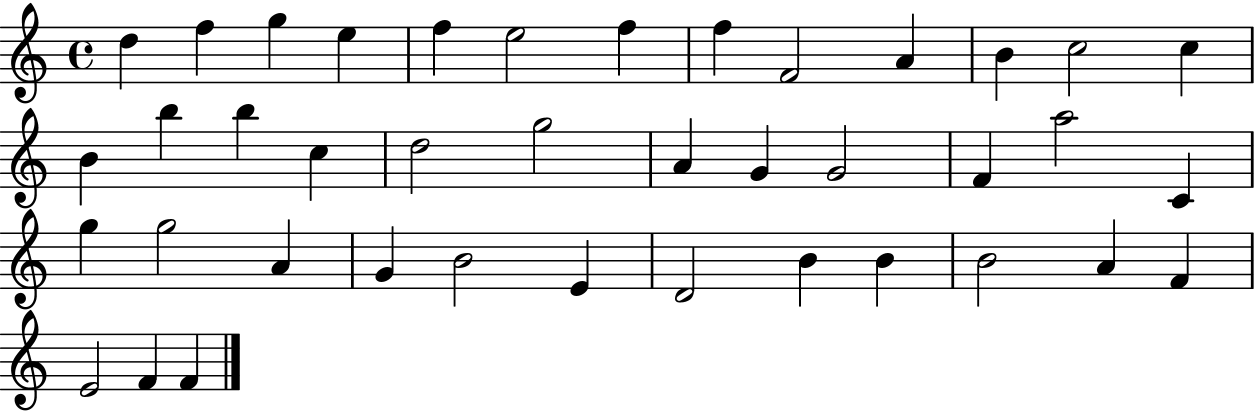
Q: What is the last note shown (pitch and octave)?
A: F4